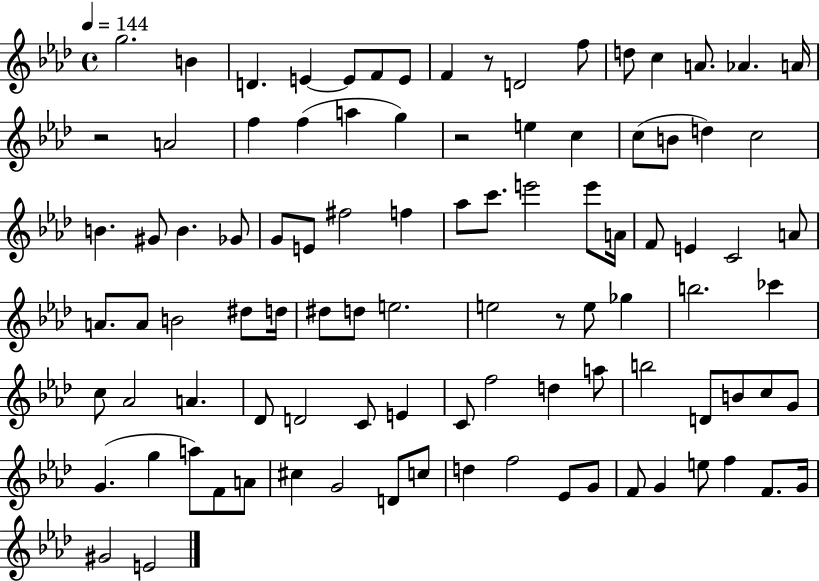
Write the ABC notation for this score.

X:1
T:
M:C
L:1/8
Q:1/4=144
K:Ab
g6 =B2 | =D3 =E2- =E F =E | F2 z =D4 f | =d c2 =A3/2 _A3 =A/2 |
z4 =A4 | f2 (f2 =a2 g2) | z4 =e2 c2 | (c =B =d2) c4 |
=B3 ^G =B3 _G | G =E ^f4 =f2 | a c'3/2 =e'4 =e' =A/2 | F =E2 C4 =A |
=A3/2 =A =B4 ^d =d/2 | ^d =d =e6 | =e4 z =e _g2 | =b6 _c'2 |
c A4 =A3 | D =D4 C =E2 | C f4 =d2 =a | =b4 =D =B c G |
(G3 g2 =a) F =A | ^c2 G4 =D =c | =d2 f4 E G | F G2 =e f2 F3/2 G/2 |
^G4 =E4 |]